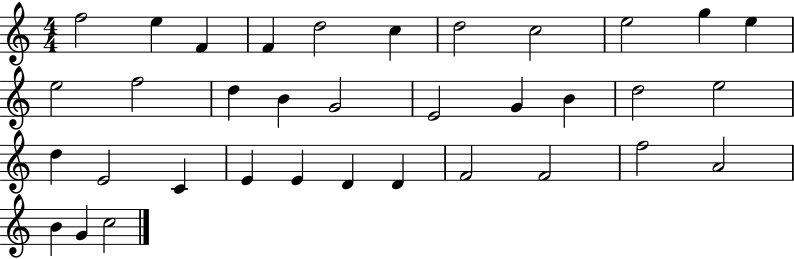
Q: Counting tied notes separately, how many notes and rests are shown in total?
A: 35